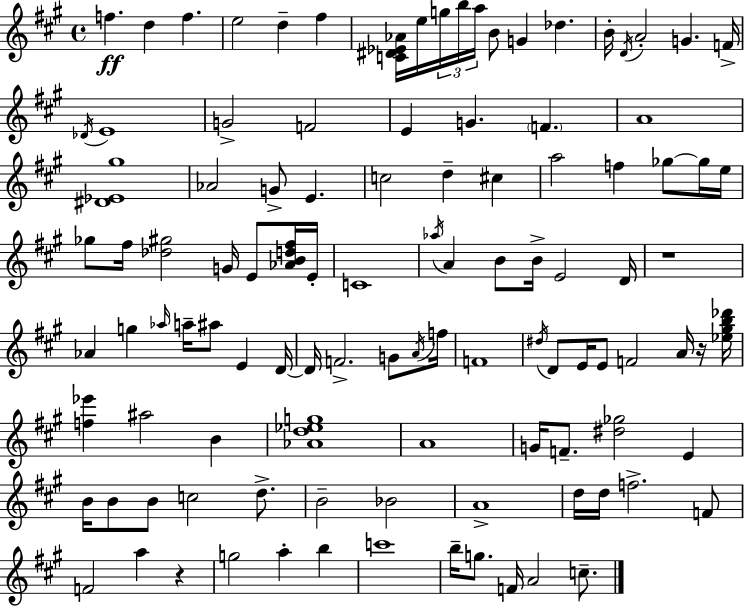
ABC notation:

X:1
T:
M:C
L:1/8
K:A
!ff!=f3 d2 =f3 | e4 !tenuto!d2 f2 | [=C^D_E_A]/2 =e/2 (3=g/2 b/2 =a/2 B =G2 _d3 | .B/2 {/D/2} .A4 =G3 !accent!=F/2 |
{/_D/2} E8 | !accent!=G4 =F4 | E2 =G3 =F3 | A8 |
[^D_Eg]8 | _A4 !accent!=G E3 | =c4 !tenuto!d2 ^c2 | a4 =f2 _g- _g/2 e/2 |
_g f/2 [_d^g]4 =G/2 E [_AB=df]/2 .E/2 | =C8 | {/_a/2} =A2 B !accent!B/2 E4 D/2 | z8 |
_A2 =g2 {_a/2} !tenuto!=a/2 ^a E2 D/2- | D/2 !accent!=F6 =G {/A/2} =f/2 | =F8 | {/^d/2} =D E/2 E =F4 A/2 z/2 [_egb_d']/2 |
[=f_e']2 ^a4 B2 | [_Ad_e=g]8 | A8 | =G/2 !tenuto!=F3/2 [^d_g]4 E2 |
B/2 B B =c4 !accent!d3/2 | !tenuto!B4 _B4 | !accent!A8 | d/2 d/2 !accent!=f6 =F |
=F4 a2 z2 | =g4 .a2 b2 | =c'8 | !tenuto!b/2 =g3/2 =F/2 A4 !tenuto!=c3/2 |]